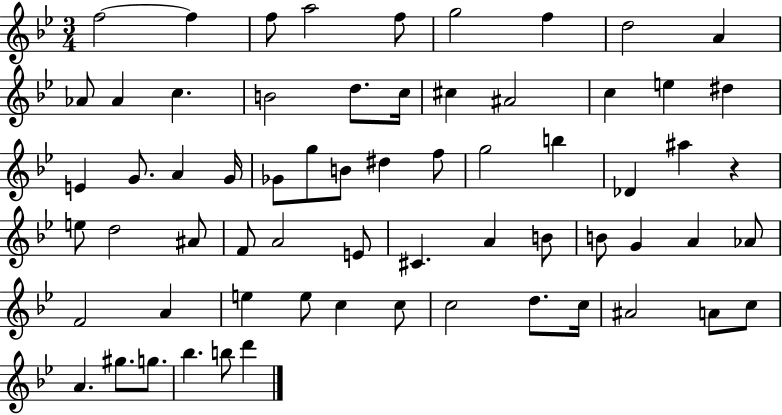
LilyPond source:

{
  \clef treble
  \numericTimeSignature
  \time 3/4
  \key bes \major
  f''2~ f''4 | f''8 a''2 f''8 | g''2 f''4 | d''2 a'4 | \break aes'8 aes'4 c''4. | b'2 d''8. c''16 | cis''4 ais'2 | c''4 e''4 dis''4 | \break e'4 g'8. a'4 g'16 | ges'8 g''8 b'8 dis''4 f''8 | g''2 b''4 | des'4 ais''4 r4 | \break e''8 d''2 ais'8 | f'8 a'2 e'8 | cis'4. a'4 b'8 | b'8 g'4 a'4 aes'8 | \break f'2 a'4 | e''4 e''8 c''4 c''8 | c''2 d''8. c''16 | ais'2 a'8 c''8 | \break a'4. gis''8. g''8. | bes''4. b''8 d'''4 | \bar "|."
}